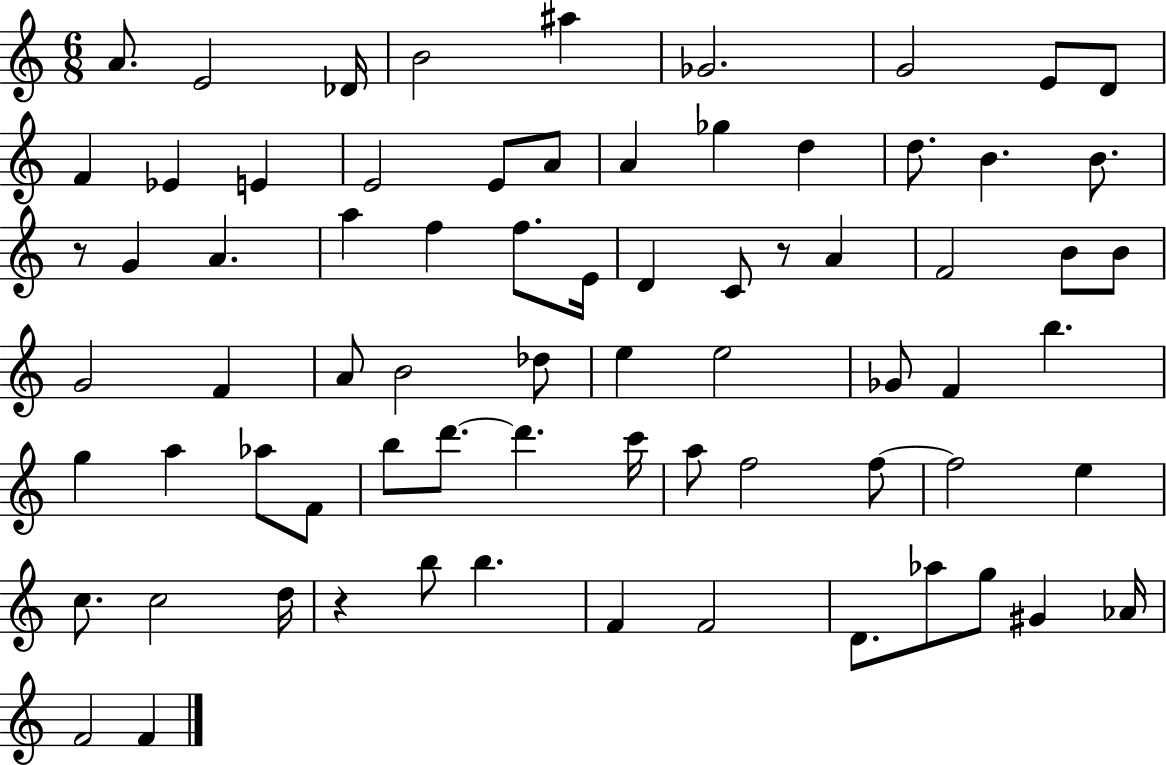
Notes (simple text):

A4/e. E4/h Db4/s B4/h A#5/q Gb4/h. G4/h E4/e D4/e F4/q Eb4/q E4/q E4/h E4/e A4/e A4/q Gb5/q D5/q D5/e. B4/q. B4/e. R/e G4/q A4/q. A5/q F5/q F5/e. E4/s D4/q C4/e R/e A4/q F4/h B4/e B4/e G4/h F4/q A4/e B4/h Db5/e E5/q E5/h Gb4/e F4/q B5/q. G5/q A5/q Ab5/e F4/e B5/e D6/e. D6/q. C6/s A5/e F5/h F5/e F5/h E5/q C5/e. C5/h D5/s R/q B5/e B5/q. F4/q F4/h D4/e. Ab5/e G5/e G#4/q Ab4/s F4/h F4/q